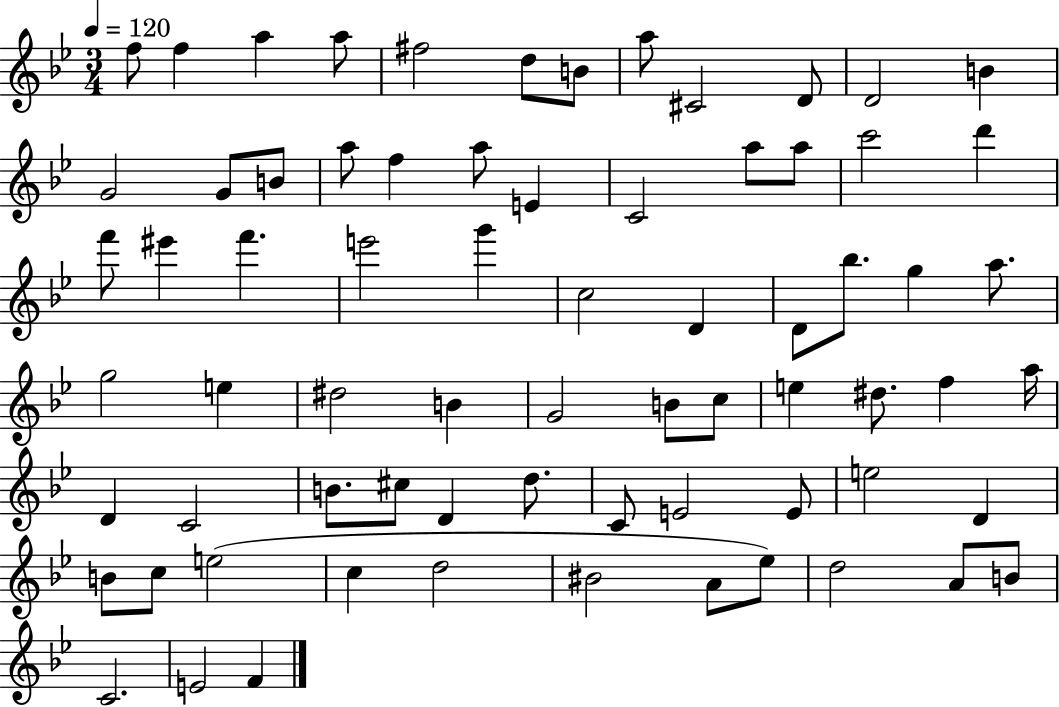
X:1
T:
M:3/4
L:1/8
Q:1/4=120
K:Bb
f f2 a2 a | ^f4 d =B | a ^C4 D | D4 =B2 |
G4 G =B | a f2 a =E2 | C4 a a | c'4 d'2 |
f' ^e'2 f'3 | =e'4 g'2 | c4 D2 | D b3/2 g2 a3/2 |
g4 =e2 | ^d4 =B2 | G4 =B c | =e2 ^d3/2 f2 a/2 |
D2 C4 | =B3/2 ^c D2 d3/2 | C =E4 =E | =e4 D2 |
=B c (=e4 | c2 d4 | ^B4 A e) | d4 A =B |
C6 | =E4 F2 |]